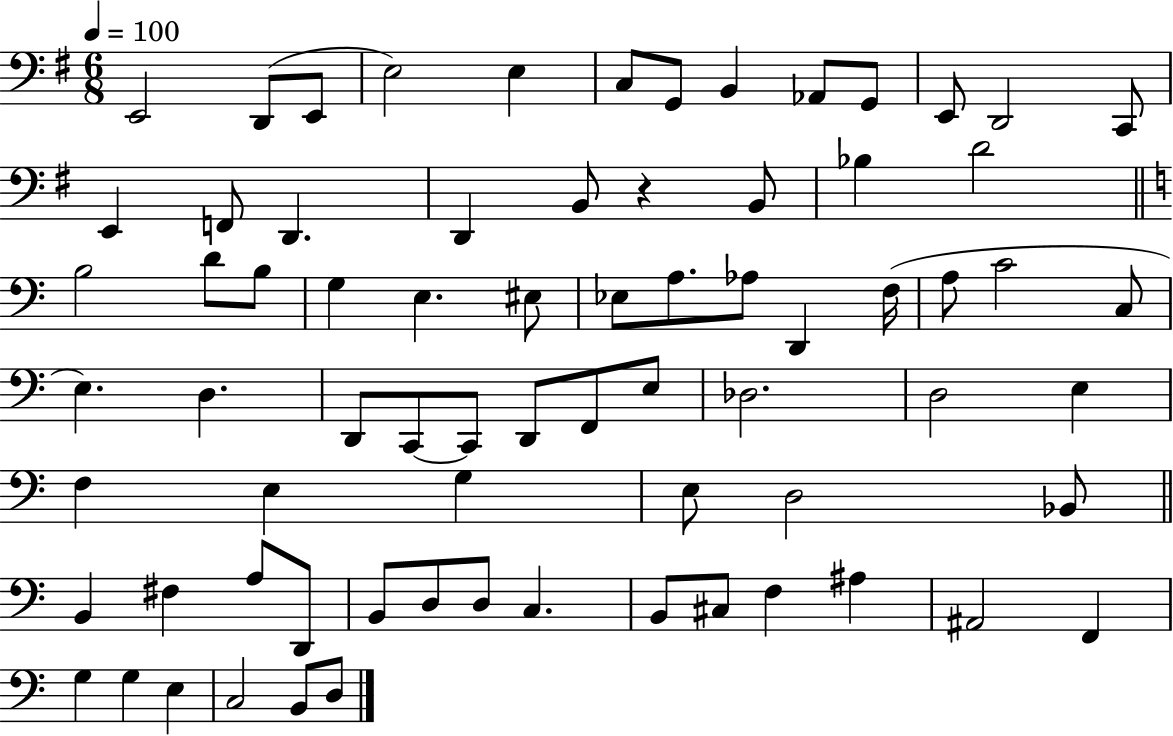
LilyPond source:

{
  \clef bass
  \numericTimeSignature
  \time 6/8
  \key g \major
  \tempo 4 = 100
  e,2 d,8( e,8 | e2) e4 | c8 g,8 b,4 aes,8 g,8 | e,8 d,2 c,8 | \break e,4 f,8 d,4. | d,4 b,8 r4 b,8 | bes4 d'2 | \bar "||" \break \key c \major b2 d'8 b8 | g4 e4. eis8 | ees8 a8. aes8 d,4 f16( | a8 c'2 c8 | \break e4.) d4. | d,8 c,8~ c,8 d,8 f,8 e8 | des2. | d2 e4 | \break f4 e4 g4 | e8 d2 bes,8 | \bar "||" \break \key c \major b,4 fis4 a8 d,8 | b,8 d8 d8 c4. | b,8 cis8 f4 ais4 | ais,2 f,4 | \break g4 g4 e4 | c2 b,8 d8 | \bar "|."
}